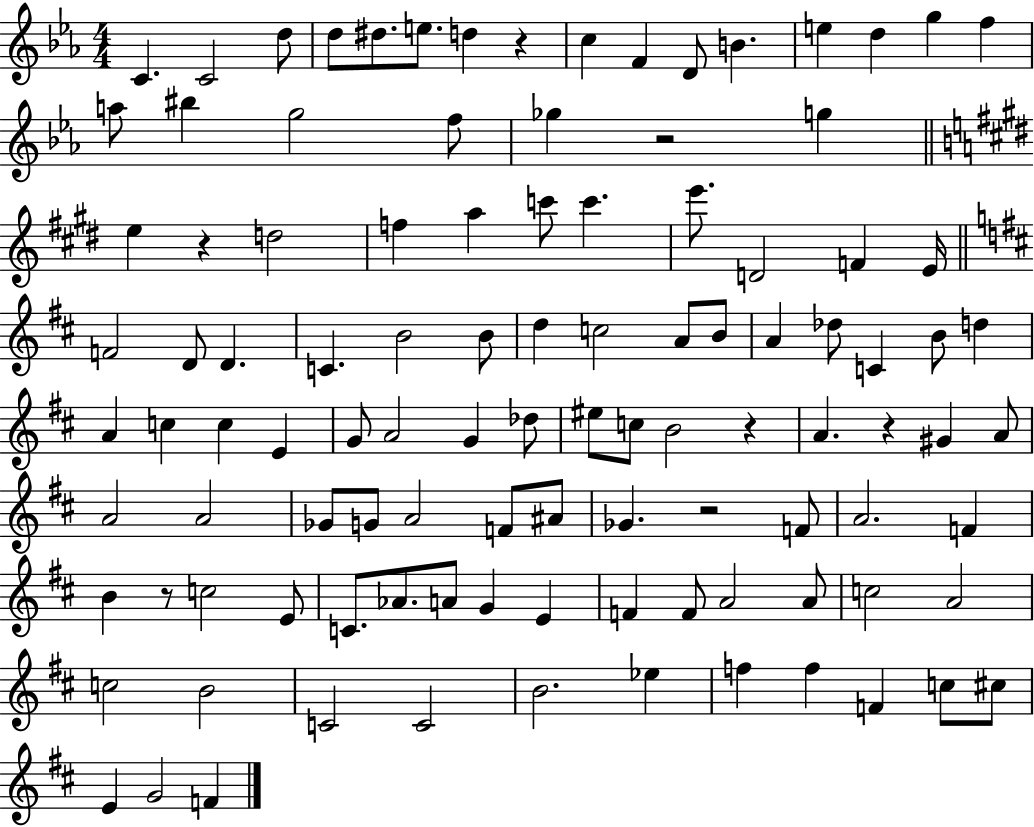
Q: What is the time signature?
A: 4/4